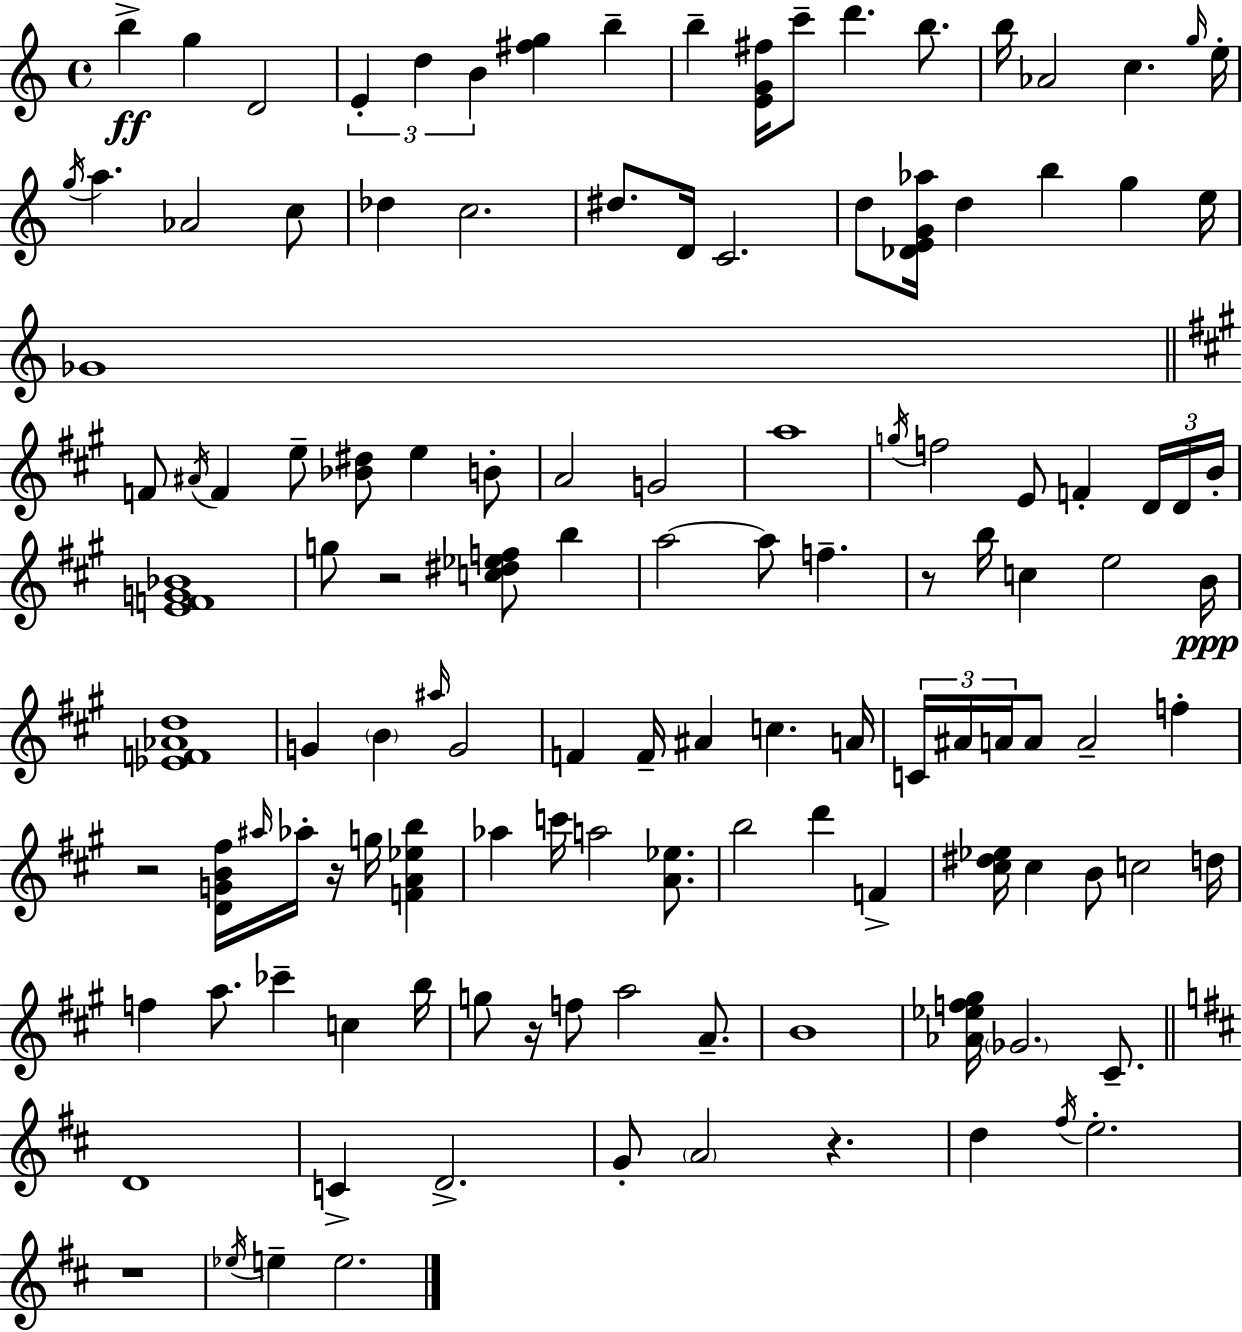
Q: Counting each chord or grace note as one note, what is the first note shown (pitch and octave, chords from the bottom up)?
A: B5